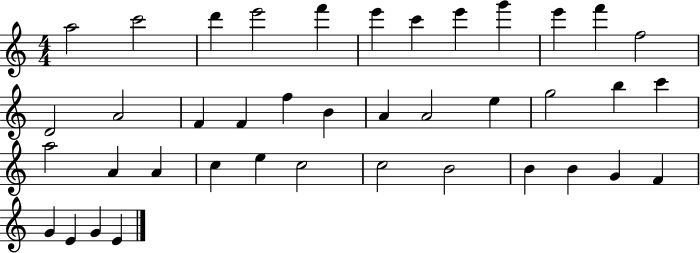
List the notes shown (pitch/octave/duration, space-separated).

A5/h C6/h D6/q E6/h F6/q E6/q C6/q E6/q G6/q E6/q F6/q F5/h D4/h A4/h F4/q F4/q F5/q B4/q A4/q A4/h E5/q G5/h B5/q C6/q A5/h A4/q A4/q C5/q E5/q C5/h C5/h B4/h B4/q B4/q G4/q F4/q G4/q E4/q G4/q E4/q